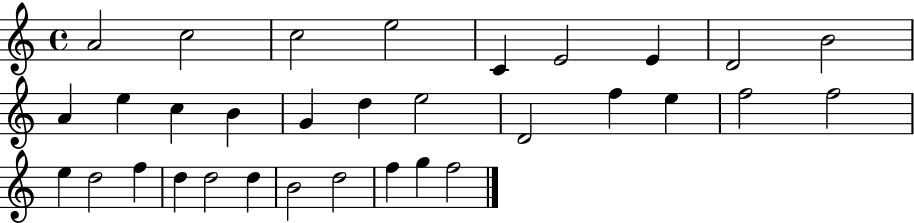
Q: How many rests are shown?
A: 0